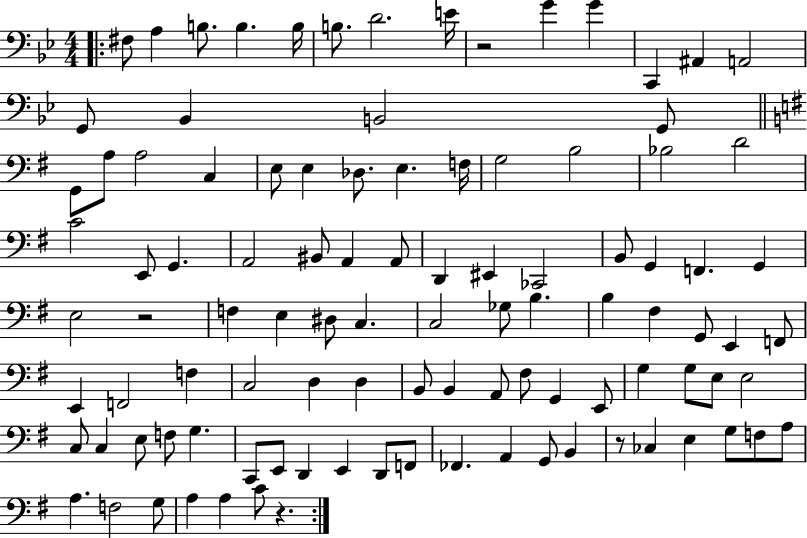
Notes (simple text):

F#3/e A3/q B3/e. B3/q. B3/s B3/e. D4/h. E4/s R/h G4/q G4/q C2/q A#2/q A2/h G2/e Bb2/q B2/h G2/e G2/e A3/e A3/h C3/q E3/e E3/q Db3/e. E3/q. F3/s G3/h B3/h Bb3/h D4/h C4/h E2/e G2/q. A2/h B#2/e A2/q A2/e D2/q E#2/q Cb2/h B2/e G2/q F2/q. G2/q E3/h R/h F3/q E3/q D#3/e C3/q. C3/h Gb3/e B3/q. B3/q F#3/q G2/e E2/q F2/e E2/q F2/h F3/q C3/h D3/q D3/q B2/e B2/q A2/e F#3/e G2/q E2/e G3/q G3/e E3/e E3/h C3/e C3/q E3/e F3/e G3/q. C2/e E2/e D2/q E2/q D2/e F2/e Fb2/q. A2/q G2/e B2/q R/e Cb3/q E3/q G3/e F3/e A3/e A3/q. F3/h G3/e A3/q A3/q C4/e R/q.